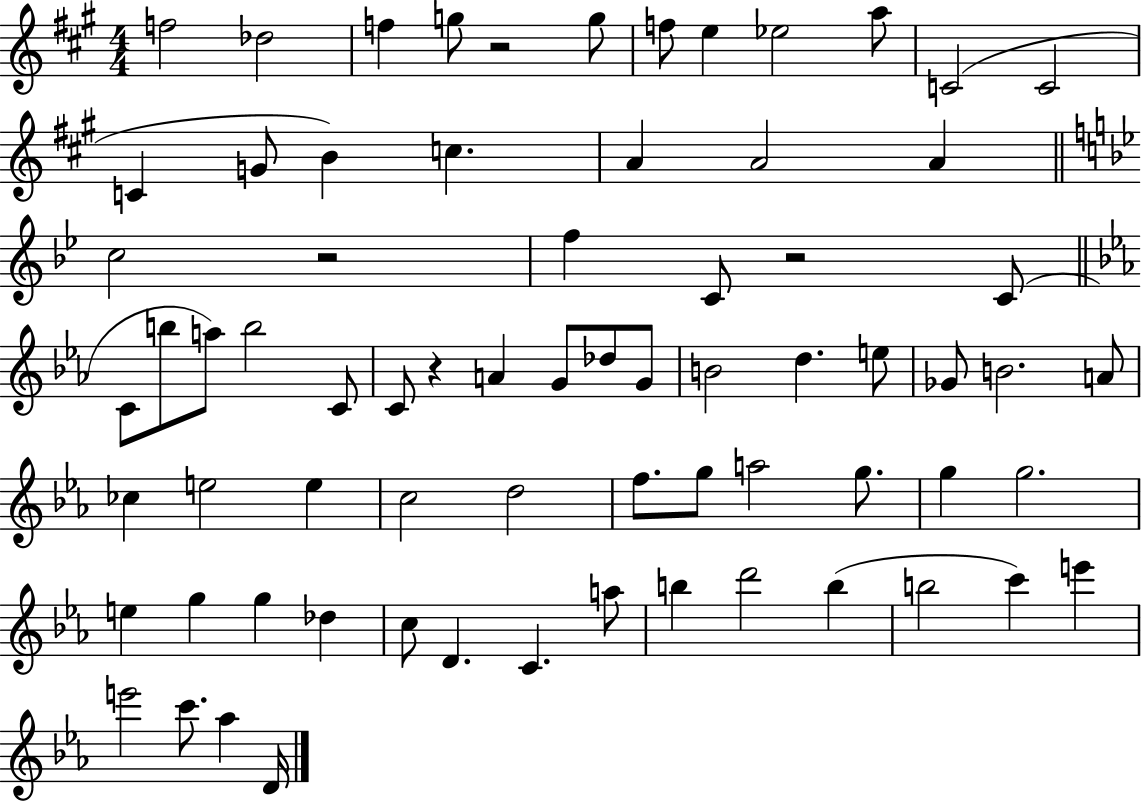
X:1
T:
M:4/4
L:1/8
K:A
=f4 _d4 | =f2 =g z4 =g | =f e2 _e4 a | (=C4 =C4 |
=C2 =G B2) =c3 | A2 A4 A2 ||
K:Bb
c4 z4 | f2 C z4 (C ||
K:Eb
C =b =a) =b4 C | C z2 =A2 G _d G | =B4 d3 =e | _G =B6 =A |
_c2 =e4 =e2 | c4 d4 | f3/2 g =a4 g3/2 | g2 g6 |
=e2 g2 g2 _d2 | c D3 C3 =a | =b2 d'4 (=b2 | =b4 c'2) =e'2 |
=e'4 c'3/2 a2 D/2 |]